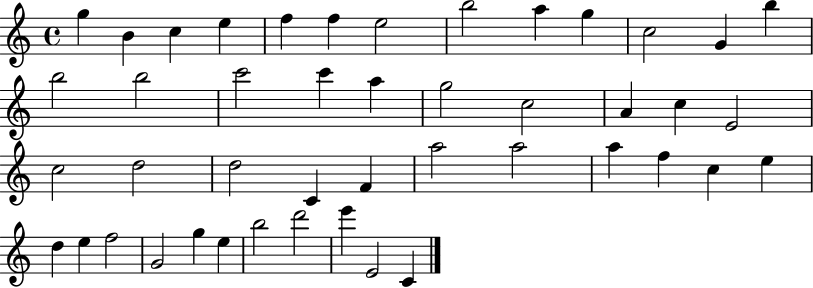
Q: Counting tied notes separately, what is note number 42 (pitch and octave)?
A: D6